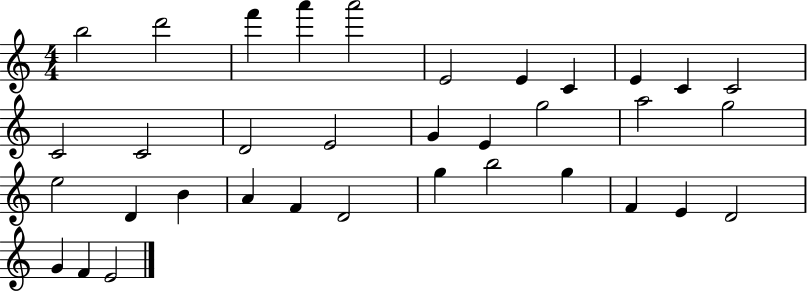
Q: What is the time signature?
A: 4/4